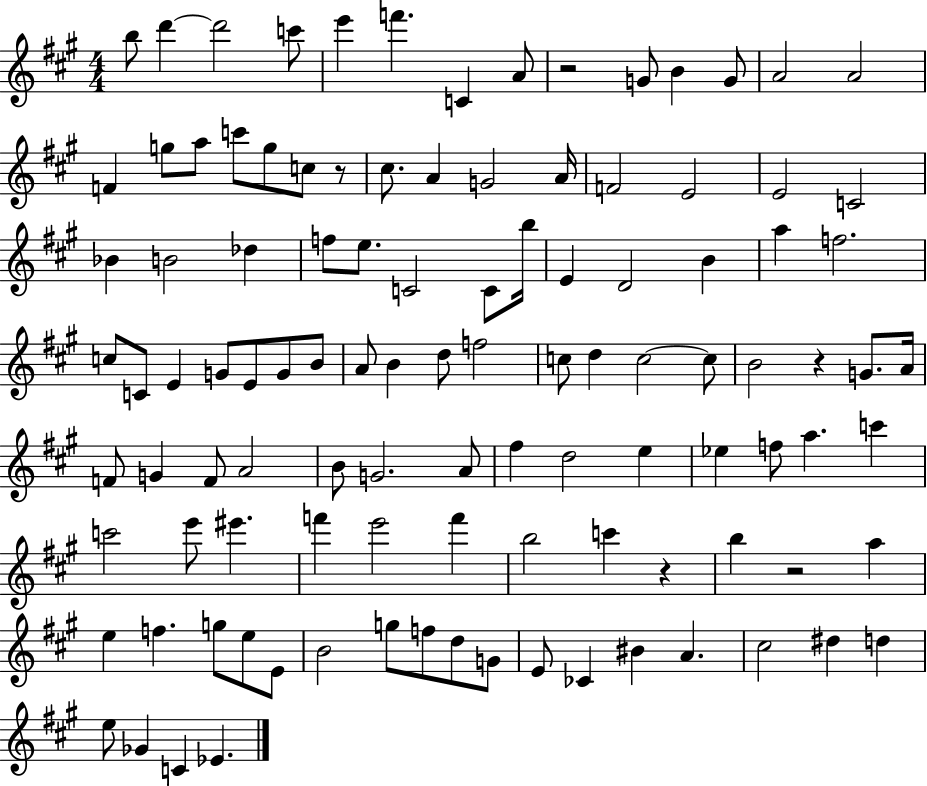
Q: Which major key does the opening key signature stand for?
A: A major